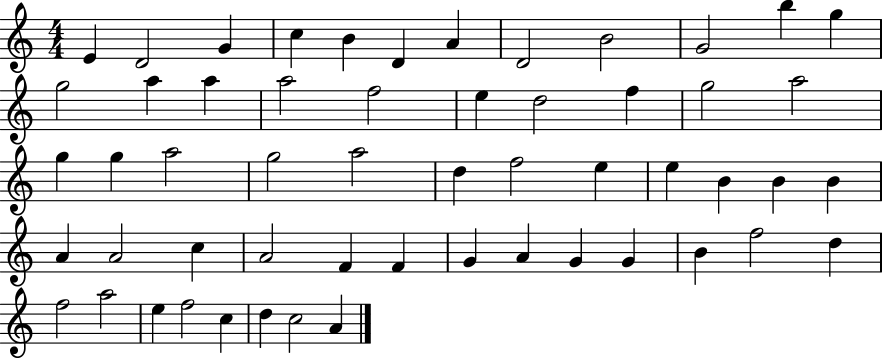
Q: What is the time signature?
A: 4/4